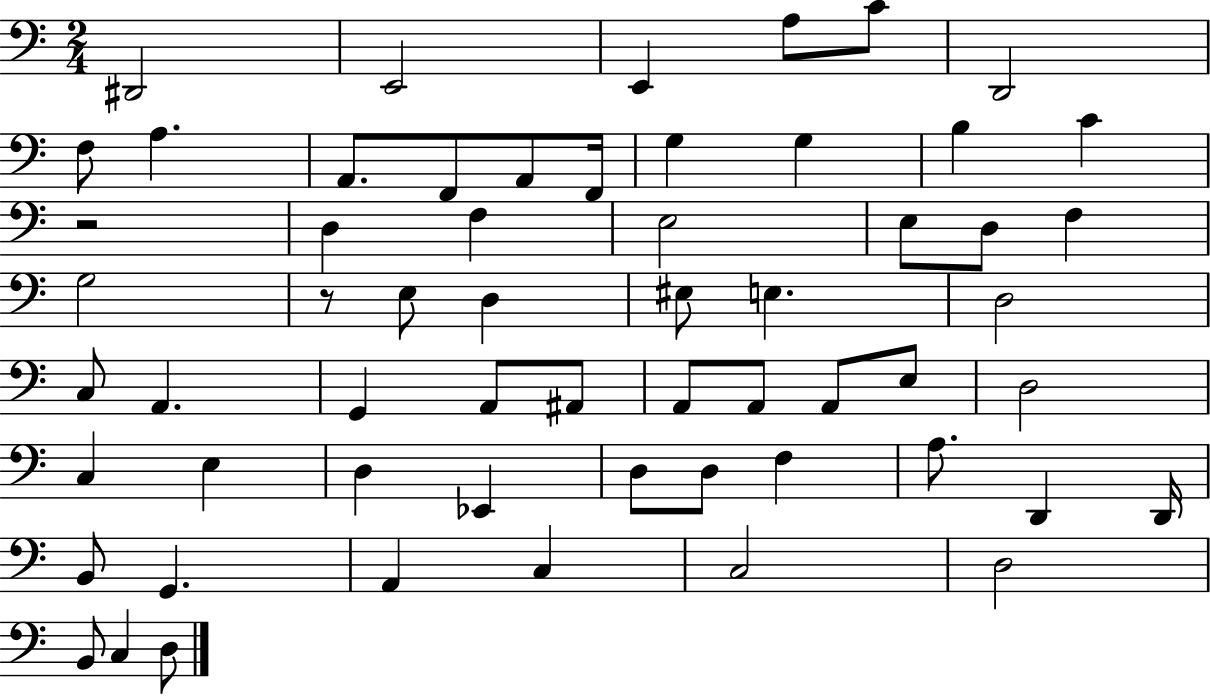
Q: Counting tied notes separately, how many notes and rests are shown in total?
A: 59